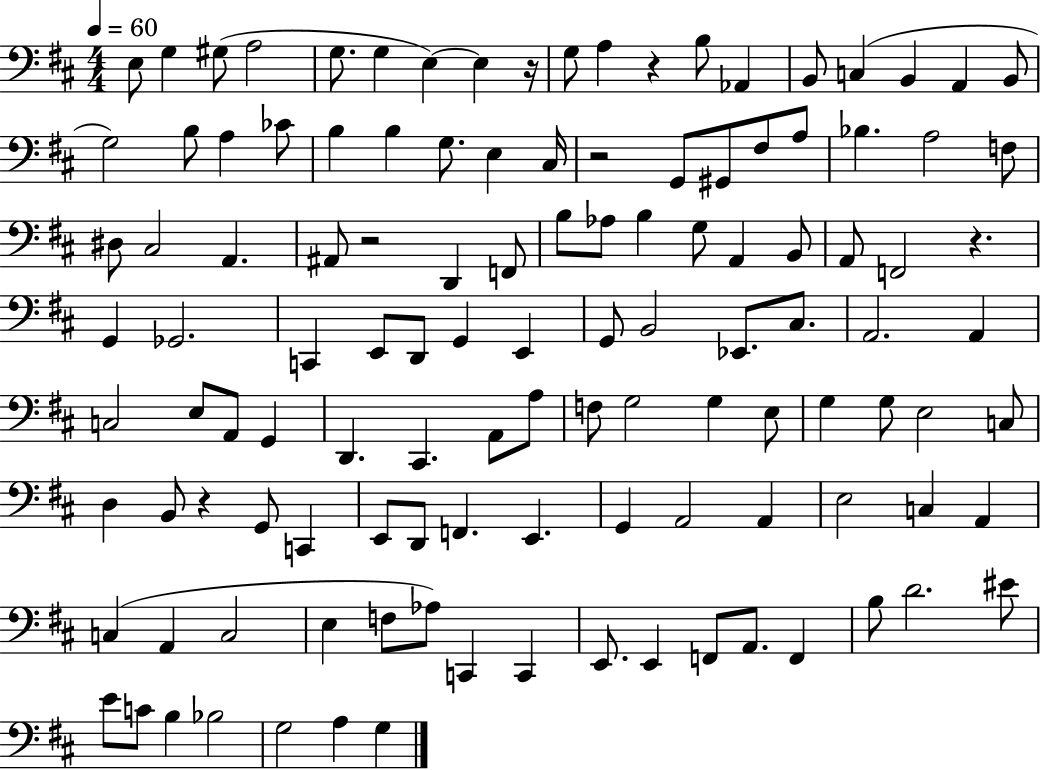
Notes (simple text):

E3/e G3/q G#3/e A3/h G3/e. G3/q E3/q E3/q R/s G3/e A3/q R/q B3/e Ab2/q B2/e C3/q B2/q A2/q B2/e G3/h B3/e A3/q Cb4/e B3/q B3/q G3/e. E3/q C#3/s R/h G2/e G#2/e F#3/e A3/e Bb3/q. A3/h F3/e D#3/e C#3/h A2/q. A#2/e R/h D2/q F2/e B3/e Ab3/e B3/q G3/e A2/q B2/e A2/e F2/h R/q. G2/q Gb2/h. C2/q E2/e D2/e G2/q E2/q G2/e B2/h Eb2/e. C#3/e. A2/h. A2/q C3/h E3/e A2/e G2/q D2/q. C#2/q. A2/e A3/e F3/e G3/h G3/q E3/e G3/q G3/e E3/h C3/e D3/q B2/e R/q G2/e C2/q E2/e D2/e F2/q. E2/q. G2/q A2/h A2/q E3/h C3/q A2/q C3/q A2/q C3/h E3/q F3/e Ab3/e C2/q C2/q E2/e. E2/q F2/e A2/e. F2/q B3/e D4/h. E#4/e E4/e C4/e B3/q Bb3/h G3/h A3/q G3/q